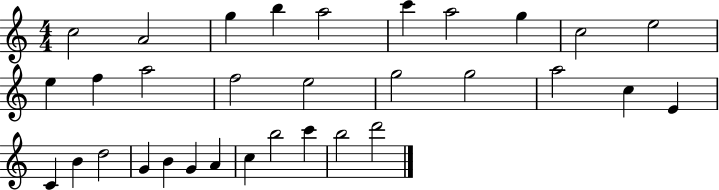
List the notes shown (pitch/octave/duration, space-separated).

C5/h A4/h G5/q B5/q A5/h C6/q A5/h G5/q C5/h E5/h E5/q F5/q A5/h F5/h E5/h G5/h G5/h A5/h C5/q E4/q C4/q B4/q D5/h G4/q B4/q G4/q A4/q C5/q B5/h C6/q B5/h D6/h